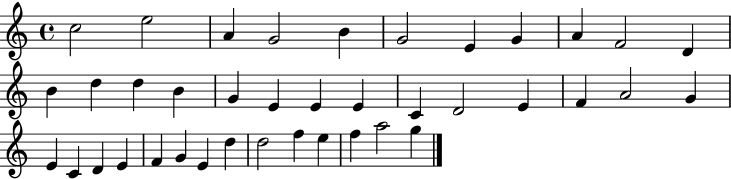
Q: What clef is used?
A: treble